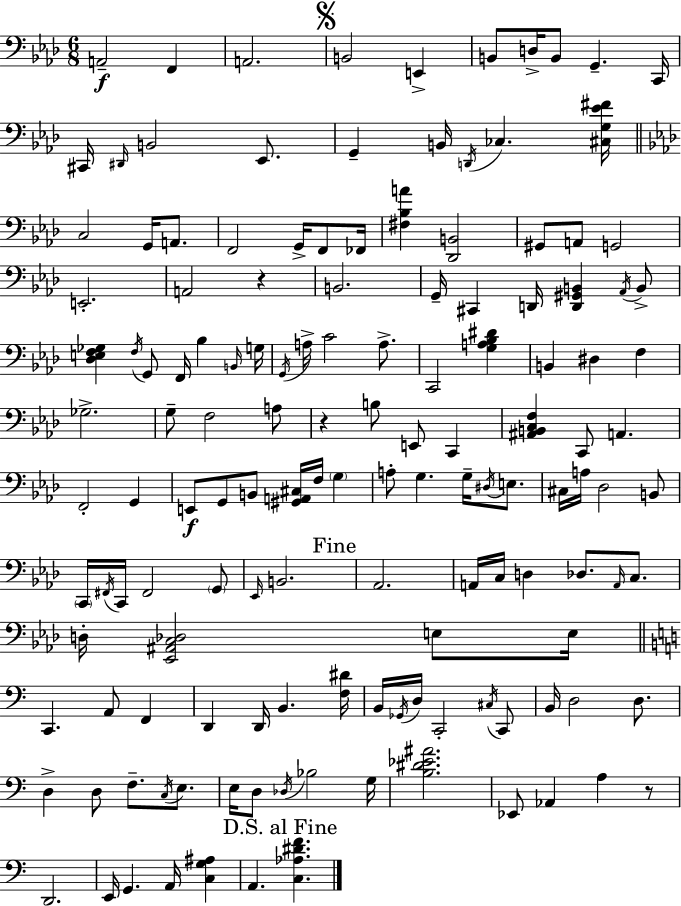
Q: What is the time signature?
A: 6/8